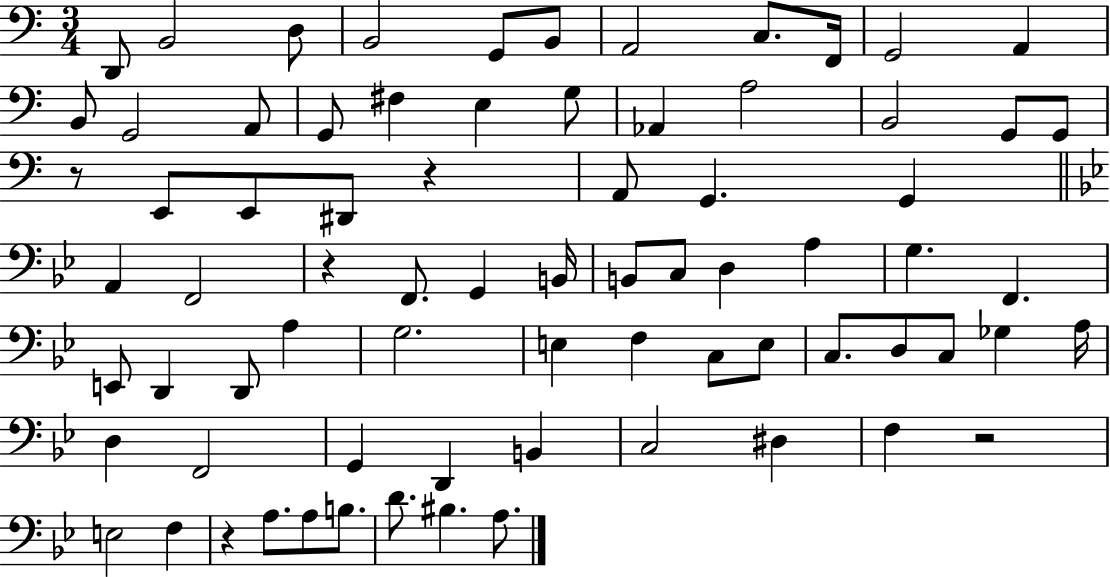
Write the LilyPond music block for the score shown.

{
  \clef bass
  \numericTimeSignature
  \time 3/4
  \key c \major
  d,8 b,2 d8 | b,2 g,8 b,8 | a,2 c8. f,16 | g,2 a,4 | \break b,8 g,2 a,8 | g,8 fis4 e4 g8 | aes,4 a2 | b,2 g,8 g,8 | \break r8 e,8 e,8 dis,8 r4 | a,8 g,4. g,4 | \bar "||" \break \key bes \major a,4 f,2 | r4 f,8. g,4 b,16 | b,8 c8 d4 a4 | g4. f,4. | \break e,8 d,4 d,8 a4 | g2. | e4 f4 c8 e8 | c8. d8 c8 ges4 a16 | \break d4 f,2 | g,4 d,4 b,4 | c2 dis4 | f4 r2 | \break e2 f4 | r4 a8. a8 b8. | d'8. bis4. a8. | \bar "|."
}